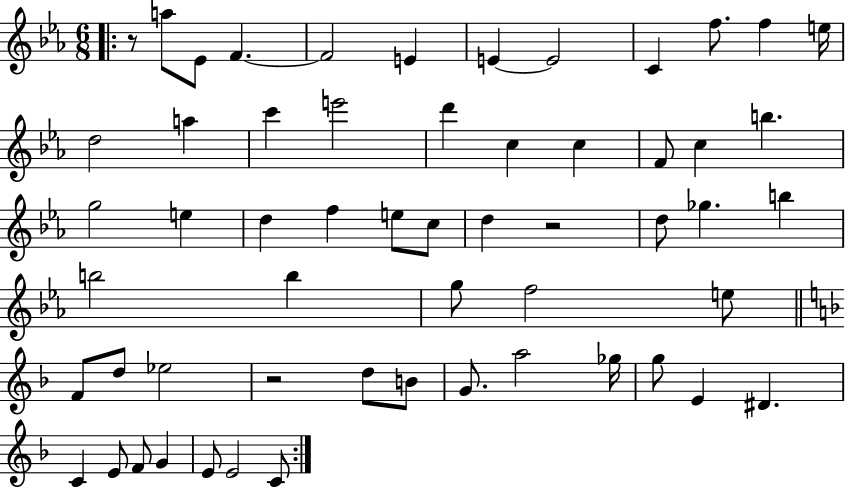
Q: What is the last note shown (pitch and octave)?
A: C4